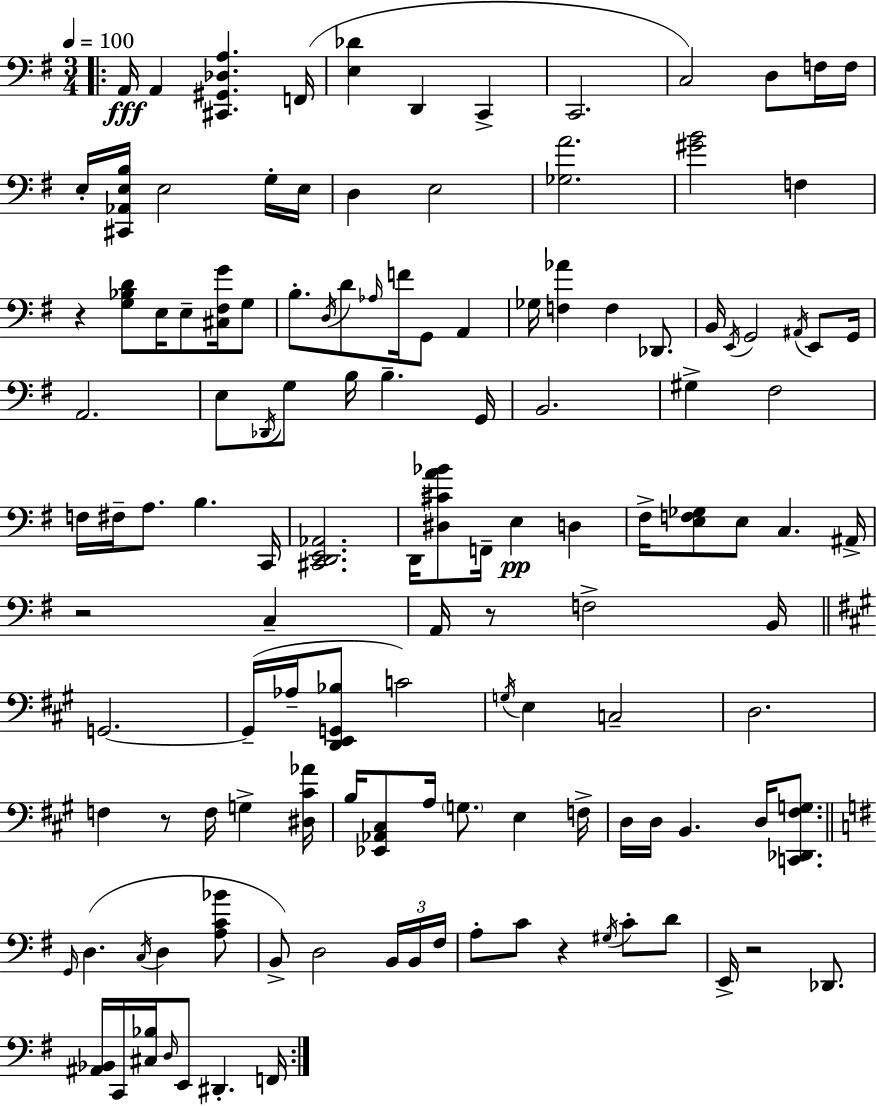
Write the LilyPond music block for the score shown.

{
  \clef bass
  \numericTimeSignature
  \time 3/4
  \key e \minor
  \tempo 4 = 100
  \repeat volta 2 { \bar ".|:" a,16\fff a,4 <cis, gis, des a>4. f,16( | <e des'>4 d,4 c,4-> | c,2. | c2) d8 f16 f16 | \break e16-. <cis, aes, e b>16 e2 g16-. e16 | d4 e2 | <ges a'>2. | <gis' b'>2 f4 | \break r4 <g bes d'>8 e16 e8-- <cis fis g'>16 g8 | b8.-. \acciaccatura { d16 } d'8 \grace { aes16 } f'16 g,8 a,4 | ges16 <f aes'>4 f4 des,8. | b,16 \acciaccatura { e,16 } g,2 \acciaccatura { ais,16 } e,8 g,16 | \break a,2. | e8 \acciaccatura { des,16 } g8 b16 b4.-- g,16 | b,2. | gis4-> fis2 | \break f16 fis16-- a8. b4. c,16 | <cis, d, e, aes,>2. | d,16 <dis cis' a' bes'>8 f,16-- e4\pp d4 | fis16-> <e f ges>8 e8 c4. ais,16-> | \break r2 c4-- | a,16 r8 f2-> b,16 | \bar "||" \break \key a \major g,2.~ | g,16--( aes16-- <d, e, g, bes>8 c'2) | \acciaccatura { g16 } e4 c2-- | d2. | \break f4 r8 f16 g4-> <dis cis' aes'>16 | b16 <ees, aes, cis>8 a16 \parenthesize g8. e4 f16-> | d16 d16 b,4. d16 <c, des, fis g>8. | \bar "||" \break \key g \major \grace { g,16 }( d4. \acciaccatura { c16 } d4 <a c' bes'>8 | b,8->) d2 \tuplet 3/2 { b,16 b,16 fis16 } | a8-. c'8 r4 \acciaccatura { gis16 } c'8-. d'8 | e,16-> r2 des,8. | \break <ais, bes,>16 c,16 <cis bes>16 \grace { d16 } e,8 dis,4.-. f,16 | }
}